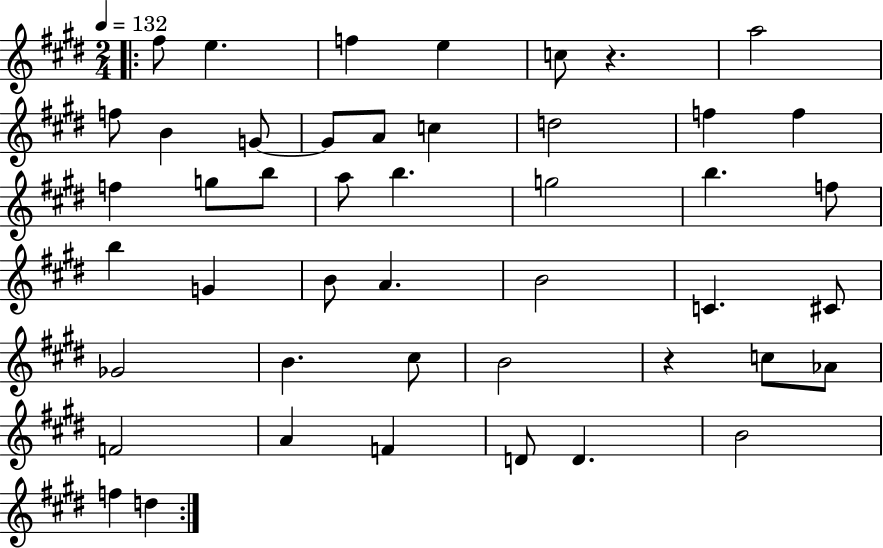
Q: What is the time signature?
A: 2/4